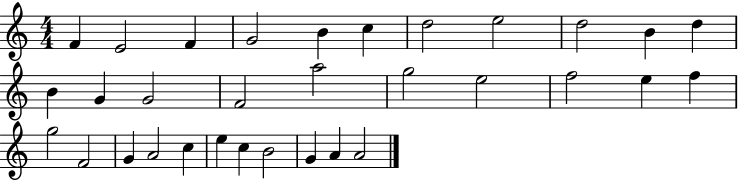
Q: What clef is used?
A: treble